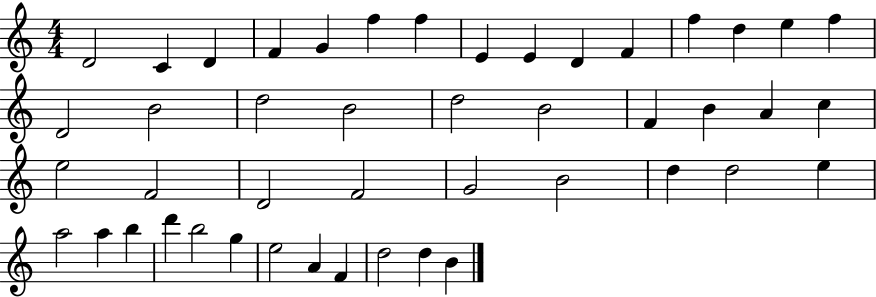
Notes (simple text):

D4/h C4/q D4/q F4/q G4/q F5/q F5/q E4/q E4/q D4/q F4/q F5/q D5/q E5/q F5/q D4/h B4/h D5/h B4/h D5/h B4/h F4/q B4/q A4/q C5/q E5/h F4/h D4/h F4/h G4/h B4/h D5/q D5/h E5/q A5/h A5/q B5/q D6/q B5/h G5/q E5/h A4/q F4/q D5/h D5/q B4/q